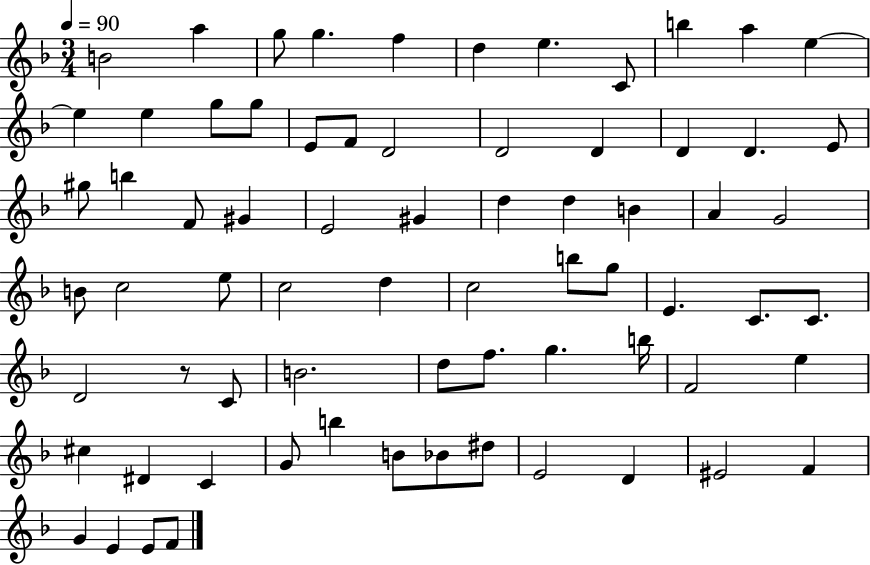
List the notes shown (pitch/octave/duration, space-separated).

B4/h A5/q G5/e G5/q. F5/q D5/q E5/q. C4/e B5/q A5/q E5/q E5/q E5/q G5/e G5/e E4/e F4/e D4/h D4/h D4/q D4/q D4/q. E4/e G#5/e B5/q F4/e G#4/q E4/h G#4/q D5/q D5/q B4/q A4/q G4/h B4/e C5/h E5/e C5/h D5/q C5/h B5/e G5/e E4/q. C4/e. C4/e. D4/h R/e C4/e B4/h. D5/e F5/e. G5/q. B5/s F4/h E5/q C#5/q D#4/q C4/q G4/e B5/q B4/e Bb4/e D#5/e E4/h D4/q E#4/h F4/q G4/q E4/q E4/e F4/e